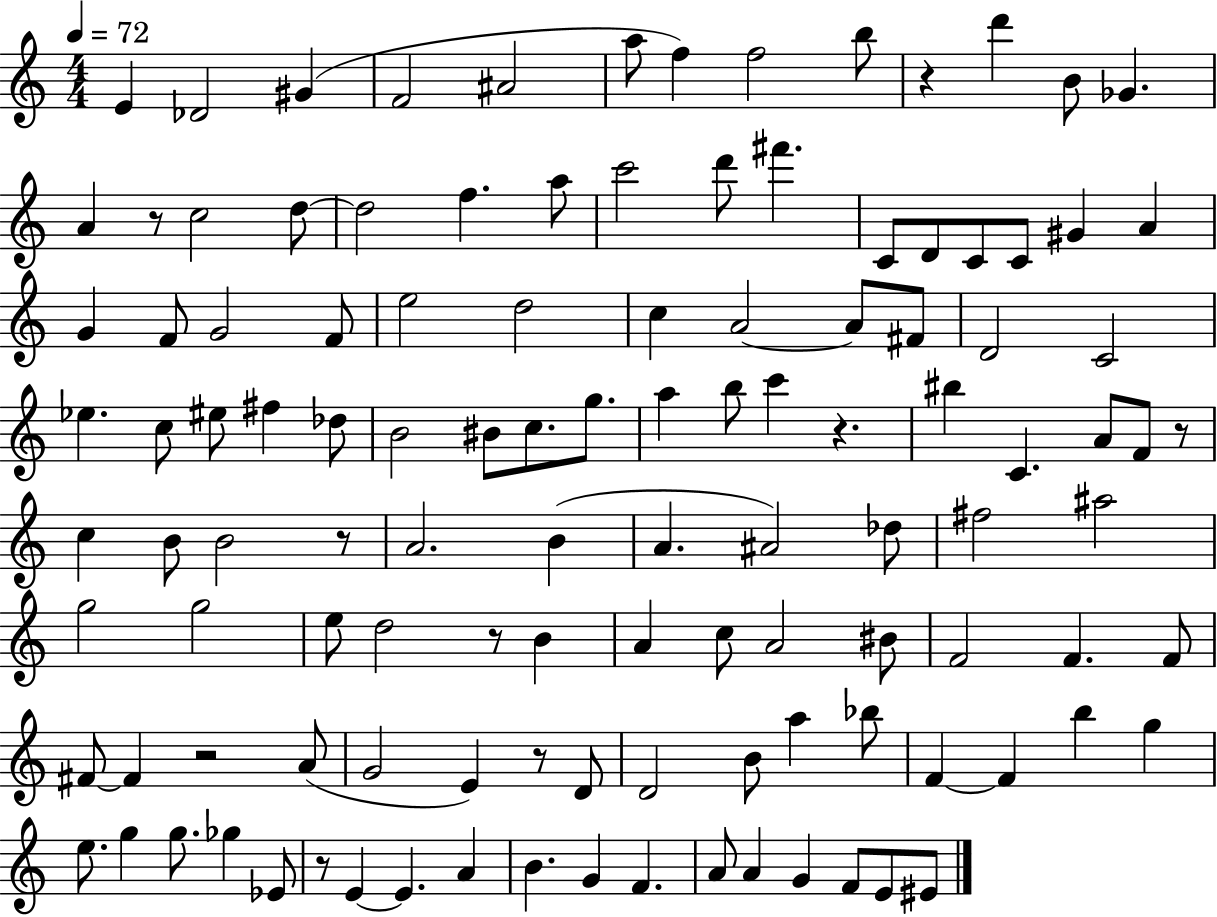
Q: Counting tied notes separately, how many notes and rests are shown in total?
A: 117